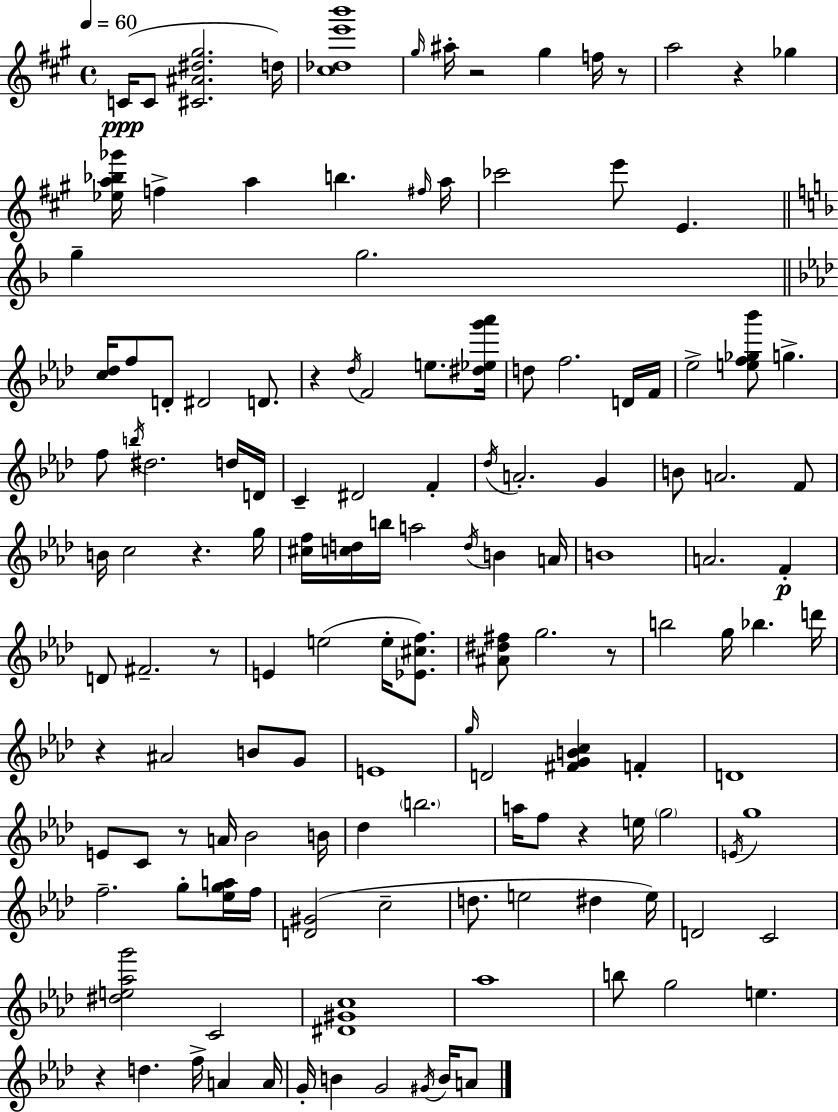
{
  \clef treble
  \time 4/4
  \defaultTimeSignature
  \key a \major
  \tempo 4 = 60
  c'16(\ppp c'8 <cis' ais' dis'' gis''>2. d''16) | <cis'' des'' e''' b'''>1 | \grace { gis''16 } ais''16-. r2 gis''4 f''16 r8 | a''2 r4 ges''4 | \break <ees'' a'' bes'' ges'''>16 f''4-> a''4 b''4. \grace { fis''16 } a''16 | ces'''2 e'''8 e'4. | \bar "||" \break \key d \minor g''4-- g''2. | \bar "||" \break \key aes \major <c'' des''>16 f''8 d'8-. dis'2 d'8. | r4 \acciaccatura { des''16 } f'2 e''8. <dis'' ees'' g''' aes'''>16 | d''8 f''2. d'16 f'16 | ees''2-> <e'' f'' ges'' bes'''>8 g''4.-> | \break f''8 \acciaccatura { b''16 } dis''2. d''16 d'16 | c'4-- dis'2 f'4-. | \acciaccatura { des''16 } a'2.-. g'4 | b'8 a'2. f'8 | \break b'16 c''2 r4. g''16 | <cis'' f''>16 <c'' d''>16 b''16 a''2 \acciaccatura { d''16 } b'4 a'16 | b'1 | a'2. f'4-.\p | \break d'8 fis'2.-- r8 | e'4 e''2( e''16-. <ees' cis'' f''>8.) | <ais' dis'' fis''>8 g''2. r8 | b''2 g''16 bes''4. d'''16 | \break r4 ais'2 b'8 g'8 | e'1 | \grace { g''16 } d'2 <fis' g' b' c''>4 f'4-. | d'1 | \break e'8 c'8 r8 a'16 bes'2 b'16 | des''4 \parenthesize b''2. | a''16 f''8 r4 e''16 \parenthesize g''2 | \acciaccatura { e'16 } g''1 | \break f''2.-- g''8-. <ees'' g'' a''>16 f''16 | <d' gis'>2( c''2-- | d''8. e''2 dis''4 e''16) | d'2 c'2 | \break <dis'' e'' aes'' g'''>2 c'2 | <dis' gis' c''>1 | aes''1 | b''8 g''2 e''4. | \break r4 d''4. f''16-> a'4 a'16 | g'16-. b'4 g'2 \acciaccatura { gis'16 } b'16 a'8 | \bar "|."
}